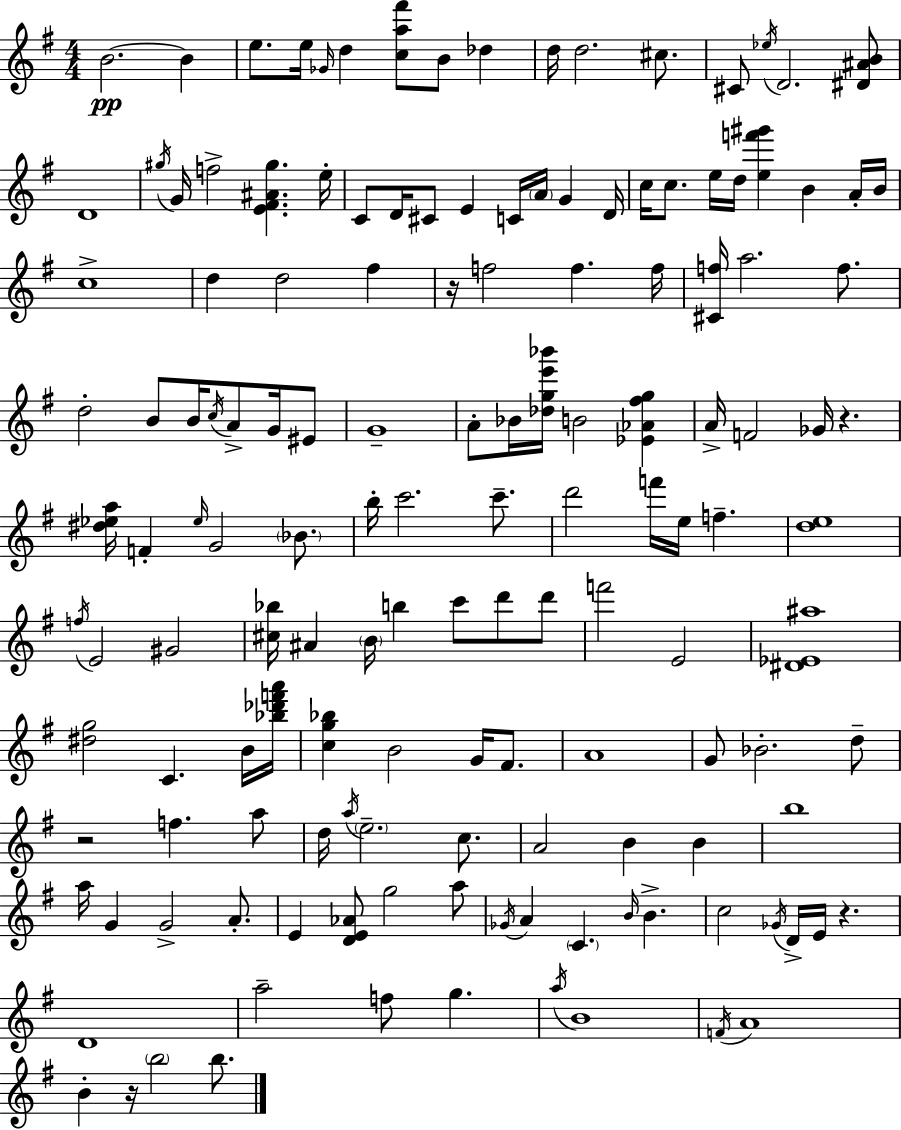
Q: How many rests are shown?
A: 5